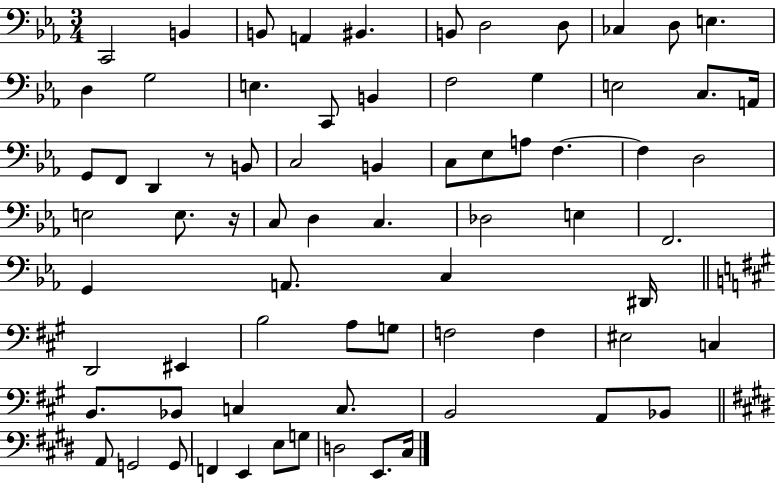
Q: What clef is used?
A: bass